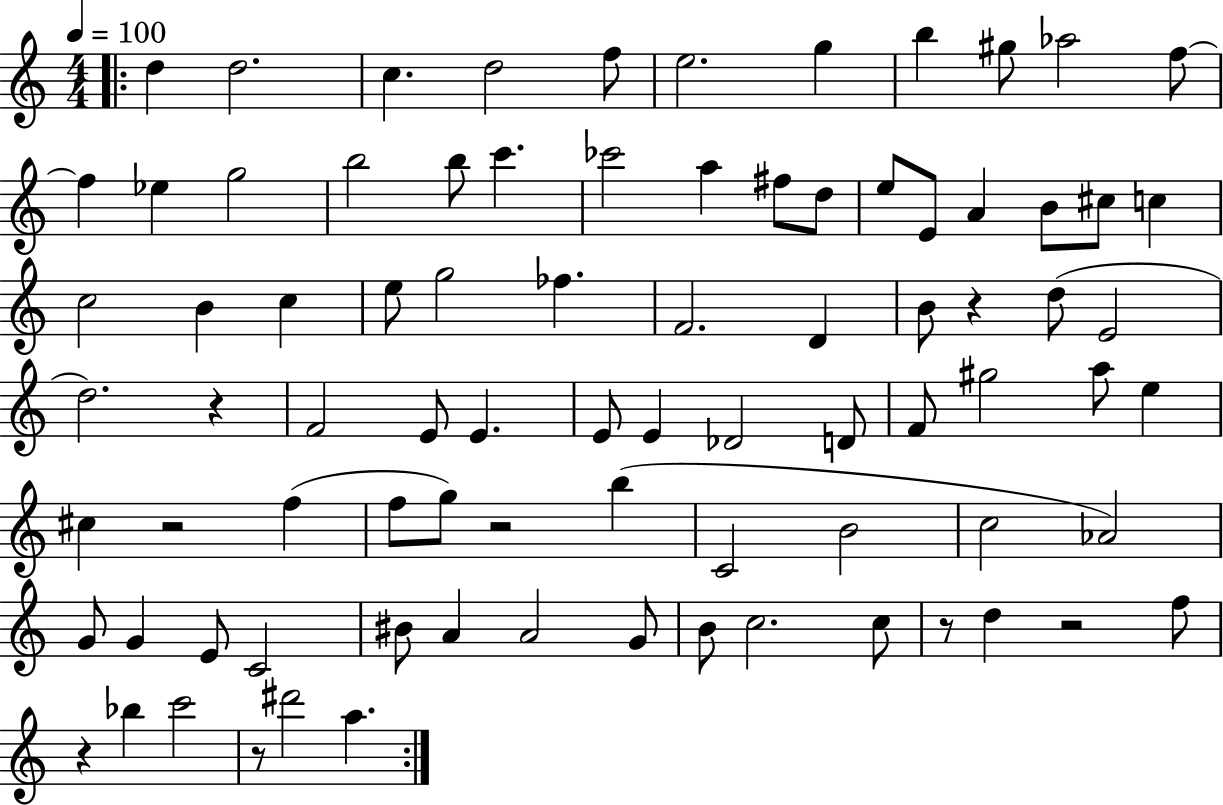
{
  \clef treble
  \numericTimeSignature
  \time 4/4
  \key c \major
  \tempo 4 = 100
  \repeat volta 2 { \bar ".|:" d''4 d''2. | c''4. d''2 f''8 | e''2. g''4 | b''4 gis''8 aes''2 f''8~ | \break f''4 ees''4 g''2 | b''2 b''8 c'''4. | ces'''2 a''4 fis''8 d''8 | e''8 e'8 a'4 b'8 cis''8 c''4 | \break c''2 b'4 c''4 | e''8 g''2 fes''4. | f'2. d'4 | b'8 r4 d''8( e'2 | \break d''2.) r4 | f'2 e'8 e'4. | e'8 e'4 des'2 d'8 | f'8 gis''2 a''8 e''4 | \break cis''4 r2 f''4( | f''8 g''8) r2 b''4( | c'2 b'2 | c''2 aes'2) | \break g'8 g'4 e'8 c'2 | bis'8 a'4 a'2 g'8 | b'8 c''2. c''8 | r8 d''4 r2 f''8 | \break r4 bes''4 c'''2 | r8 dis'''2 a''4. | }
}